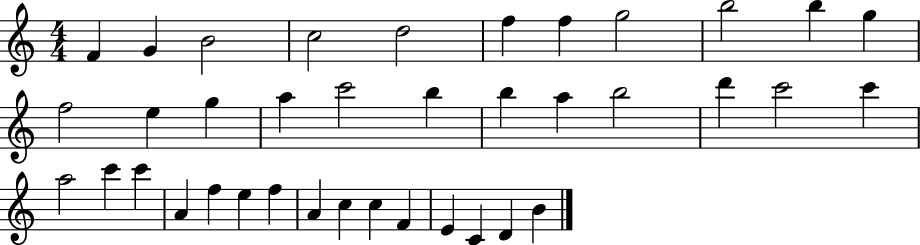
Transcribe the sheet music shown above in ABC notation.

X:1
T:
M:4/4
L:1/8
K:C
F2 G2 B4 | c4 d4 | f2 f2 g4 | b4 b2 g2 |
f4 e2 g2 | a2 c'4 b2 | b2 a2 b4 | d'2 c'4 c'2 |
a4 c'2 c'2 | A2 f2 e2 f2 | A2 c2 c2 F2 | E2 C2 D2 B2 |]